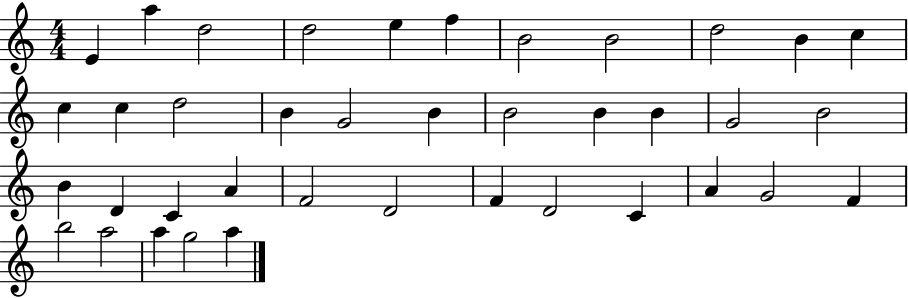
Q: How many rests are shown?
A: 0